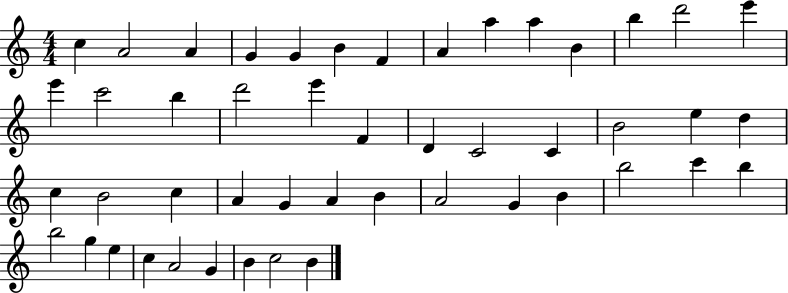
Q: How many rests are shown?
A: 0